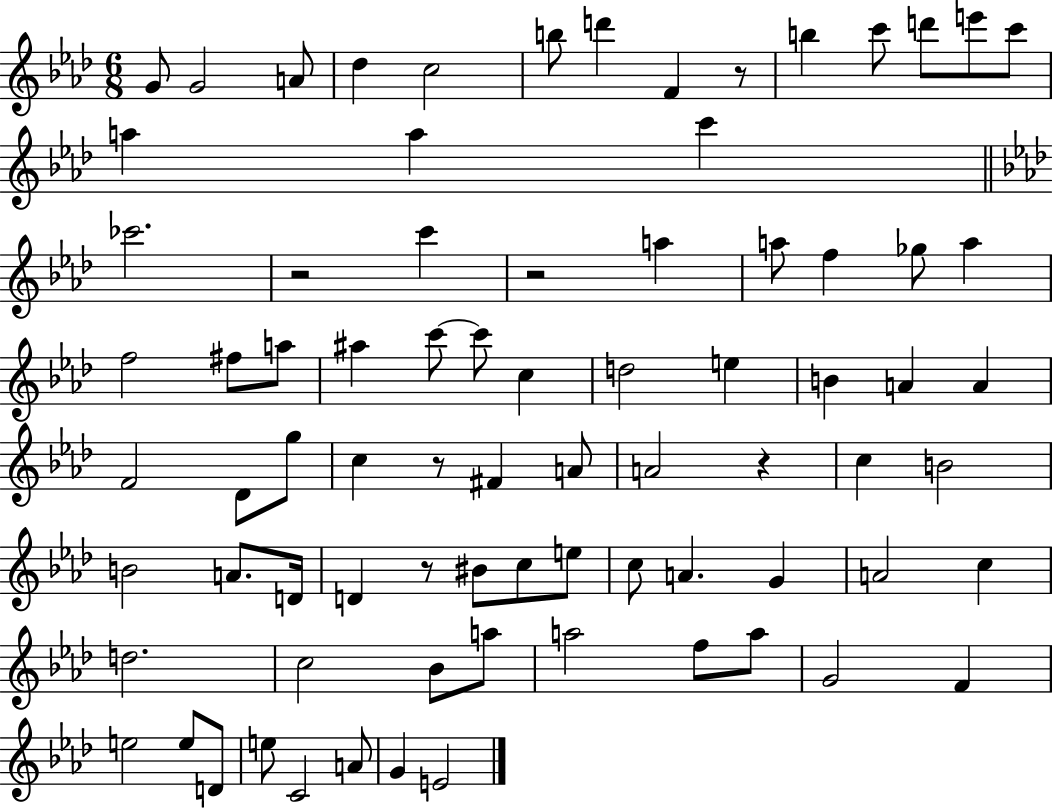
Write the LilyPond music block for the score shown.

{
  \clef treble
  \numericTimeSignature
  \time 6/8
  \key aes \major
  g'8 g'2 a'8 | des''4 c''2 | b''8 d'''4 f'4 r8 | b''4 c'''8 d'''8 e'''8 c'''8 | \break a''4 a''4 c'''4 | \bar "||" \break \key aes \major ces'''2. | r2 c'''4 | r2 a''4 | a''8 f''4 ges''8 a''4 | \break f''2 fis''8 a''8 | ais''4 c'''8~ c'''8 c''4 | d''2 e''4 | b'4 a'4 a'4 | \break f'2 des'8 g''8 | c''4 r8 fis'4 a'8 | a'2 r4 | c''4 b'2 | \break b'2 a'8. d'16 | d'4 r8 bis'8 c''8 e''8 | c''8 a'4. g'4 | a'2 c''4 | \break d''2. | c''2 bes'8 a''8 | a''2 f''8 a''8 | g'2 f'4 | \break e''2 e''8 d'8 | e''8 c'2 a'8 | g'4 e'2 | \bar "|."
}